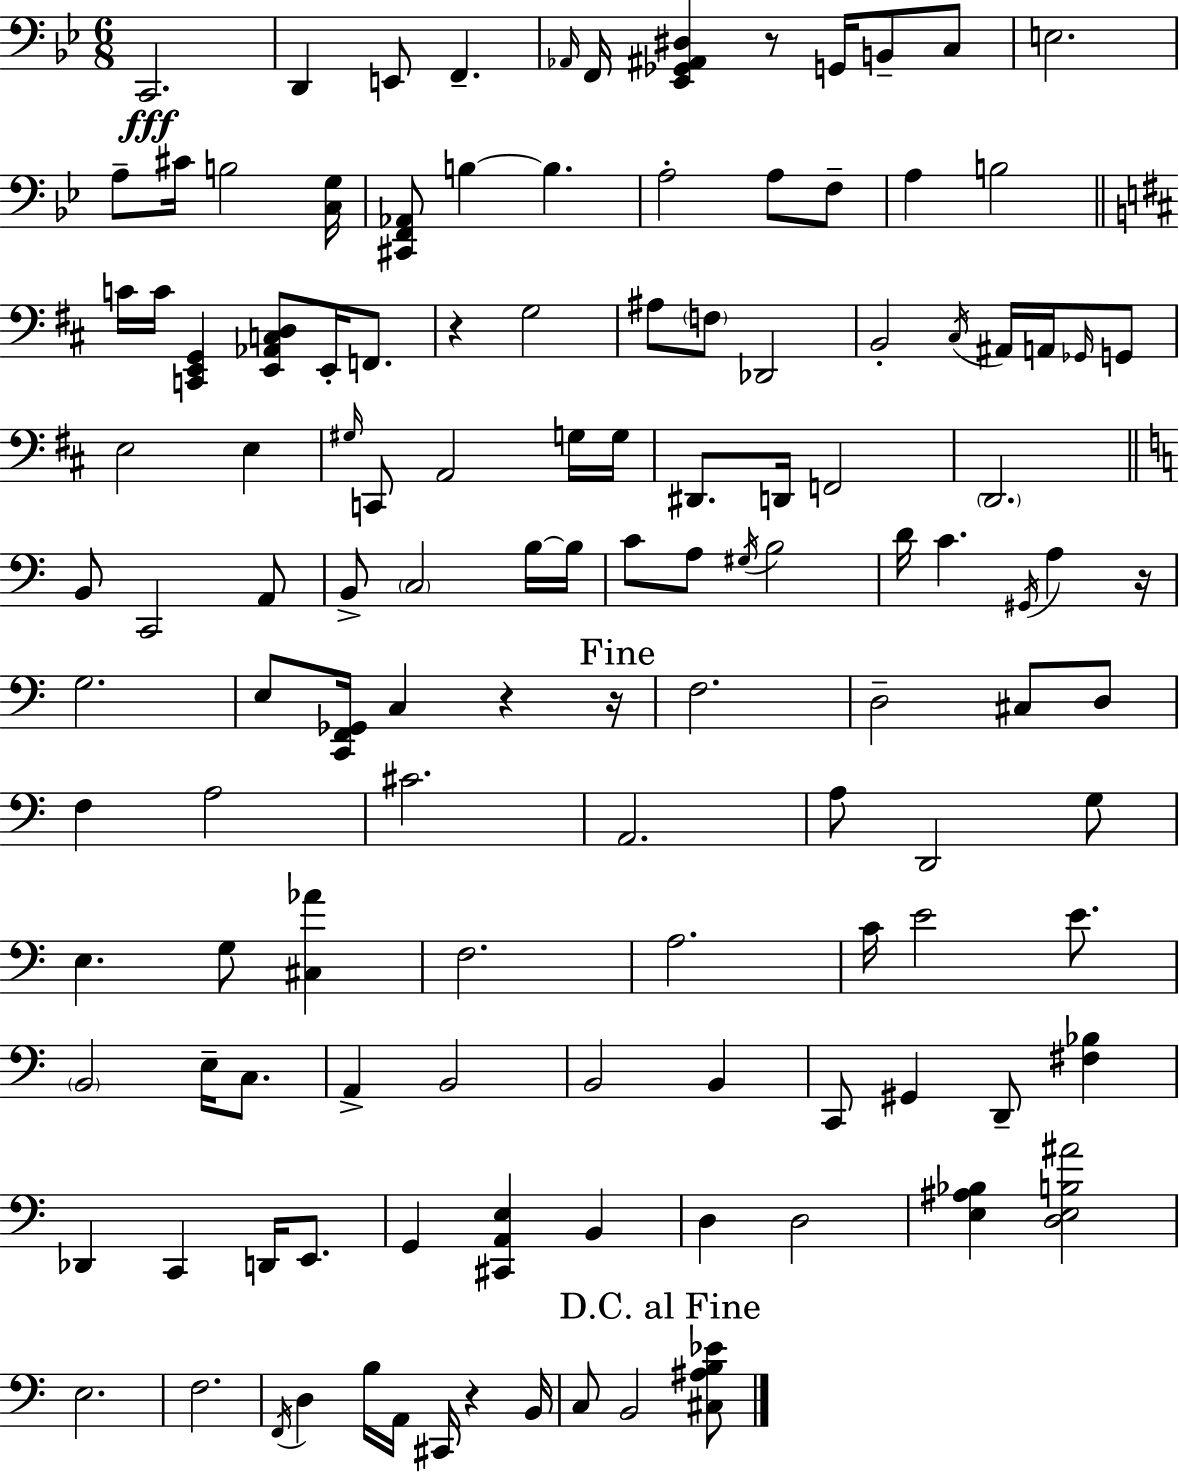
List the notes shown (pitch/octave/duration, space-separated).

C2/h. D2/q E2/e F2/q. {Ab2/s} F2/s [Eb2,Gb2,A#2,D#3]/q R/e G2/s B2/e C3/e E3/h. A3/e C#4/s B3/h [C3,G3]/s [C#2,F2,Ab2]/e B3/q B3/q. A3/h A3/e F3/e A3/q B3/h C4/s C4/s [C2,E2,G2]/q [E2,Ab2,C3,D3]/e E2/s F2/e. R/q G3/h A#3/e F3/e Db2/h B2/h {C#3/s} A#2/s A2/s {Gb2/s} G2/e E3/h E3/q {G#3/s} C2/e A2/h G3/s G3/s D#2/e. D2/s F2/h D2/h. B2/e C2/h A2/e B2/e C3/h B3/s B3/s C4/e A3/e {G#3/s} B3/h D4/s C4/q. {G#2/s} A3/q R/s G3/h. E3/e [C2,F2,Gb2]/s C3/q R/q R/s F3/h. D3/h C#3/e D3/e F3/q A3/h C#4/h. A2/h. A3/e D2/h G3/e E3/q. G3/e [C#3,Ab4]/q F3/h. A3/h. C4/s E4/h E4/e. B2/h E3/s C3/e. A2/q B2/h B2/h B2/q C2/e G#2/q D2/e [F#3,Bb3]/q Db2/q C2/q D2/s E2/e. G2/q [C#2,A2,E3]/q B2/q D3/q D3/h [E3,A#3,Bb3]/q [D3,E3,B3,A#4]/h E3/h. F3/h. {F2/s} D3/q B3/s A2/s C#2/s R/q B2/s C3/e B2/h [C#3,A#3,B3,Eb4]/e